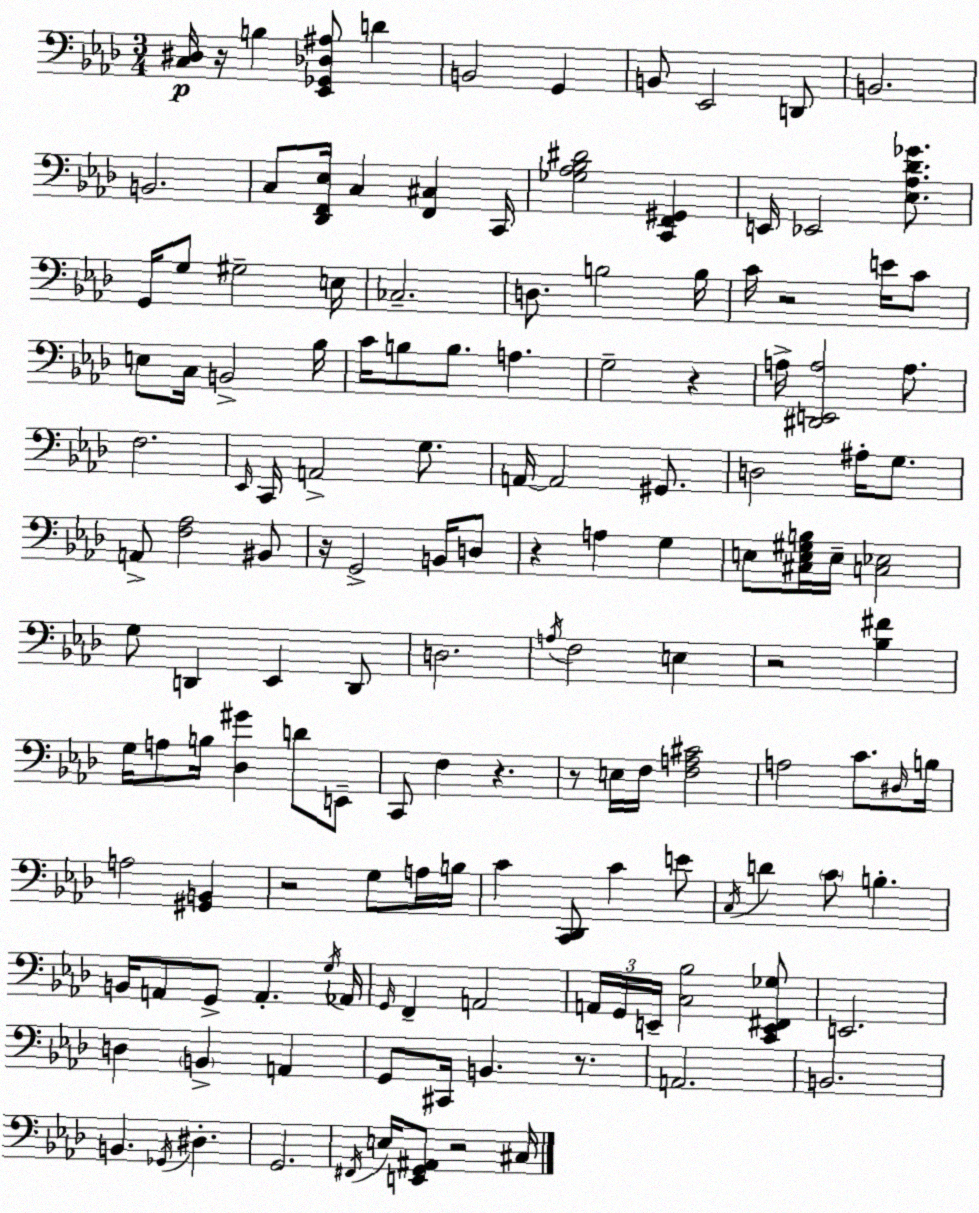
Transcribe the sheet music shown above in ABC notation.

X:1
T:
M:3/4
L:1/8
K:Fm clef=bass
!p![C,^D,]/2 z/2 =B,2 [E,,_G,,_D,^A,] =D2 | =B,,4 G,,2 | =B,, E,,4 =D,, | =B,,6 |
=B,,6 | C, [D,,F,,E,]/2 C,2 [F,,^C,]2 =C,,/2 | [_G,A,B,^D]4 [C,,F,,^G,,]2 | =E,,/2 _E,,4 [_E,A,D_G]3/2 |
G,,/2 G, !tenuto!^G,4 =E,/2 | !tenuto!_C,6 | =D,3/2 =B,4 =B,/2 | C/2 z4 =E/2 C |
=E, C,/2 !accent!=B,,4 _B,/2 | C/2 =B, =B,3/2 =A,3 | !tenuto!G,4 z2 | !accent!=A,/2 [^D,,=E,,=A,]4 =A,3/2 |
F,6 | {E,,/2} C,,/2 !accent!=A,,4 G,3/2 | =A,,/2- =A,,4 ^G,,3/2 | =D,4 .^A,/2 G,3/2 |
!accent!=A,, [F,_A,]4 ^B,, | z/2 !accent!G,,4 =B,,/2 =D, | z2 =A,2 G,2 | =E, [^C,=E,^G,=B,]/2 !tenuto!=E,/2 [=C,_E,]4 |
G, =D,,2 E,,2 =D,, | =D,6 | {/=A,/2} F,4 =E,2 | z4 [B,^F]2 |
G,/2 =A, =B,/2 [D,^G]2 =D !tenuto!=E,, | C,, F,2 z3 | z =E,/2 F,/2 [F,=A,^C]4 | =A,4 C3/2 {^D,/2} =B,/2 |
=A,4 [^G,,=B,,]2 | z4 G, =A,/2 =B,/2 | C2 [C,,D,,] C2 =E | {/C,/2} =D2 C .=B,3 |
=B,,/2 =A,, !accent!G,, .=A,,3 {/G,/2} _A,,/2 | {G,,/2} !tenuto!F,,2 =A,,4 | (3=A,,/2 G,,/2 !tenuto!=E,,/2 [C,B,]4 [C,,=E,,^F,,_G,] | =E,,6 |
=D,2 !accent!=B,,2 =A,,2 | G,, ^C,,/2 =B,,3 z3/2 | =A,,6 | =B,,6 |
=B,,3 {/_G,,/2} .^D,3 | G,,6 | {/^F,,/2} =E,/2 [=E,,G,,^A,,] z4 ^C,/2 |]